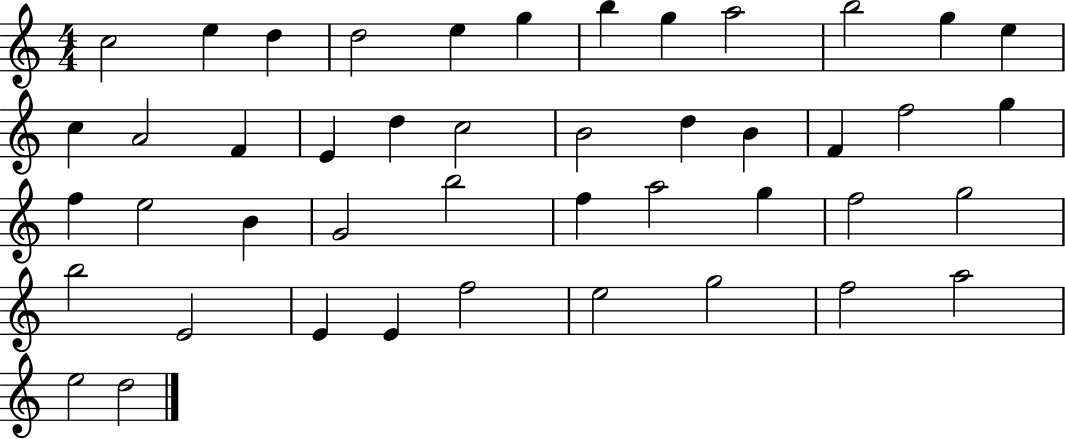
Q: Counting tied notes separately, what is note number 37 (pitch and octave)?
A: E4